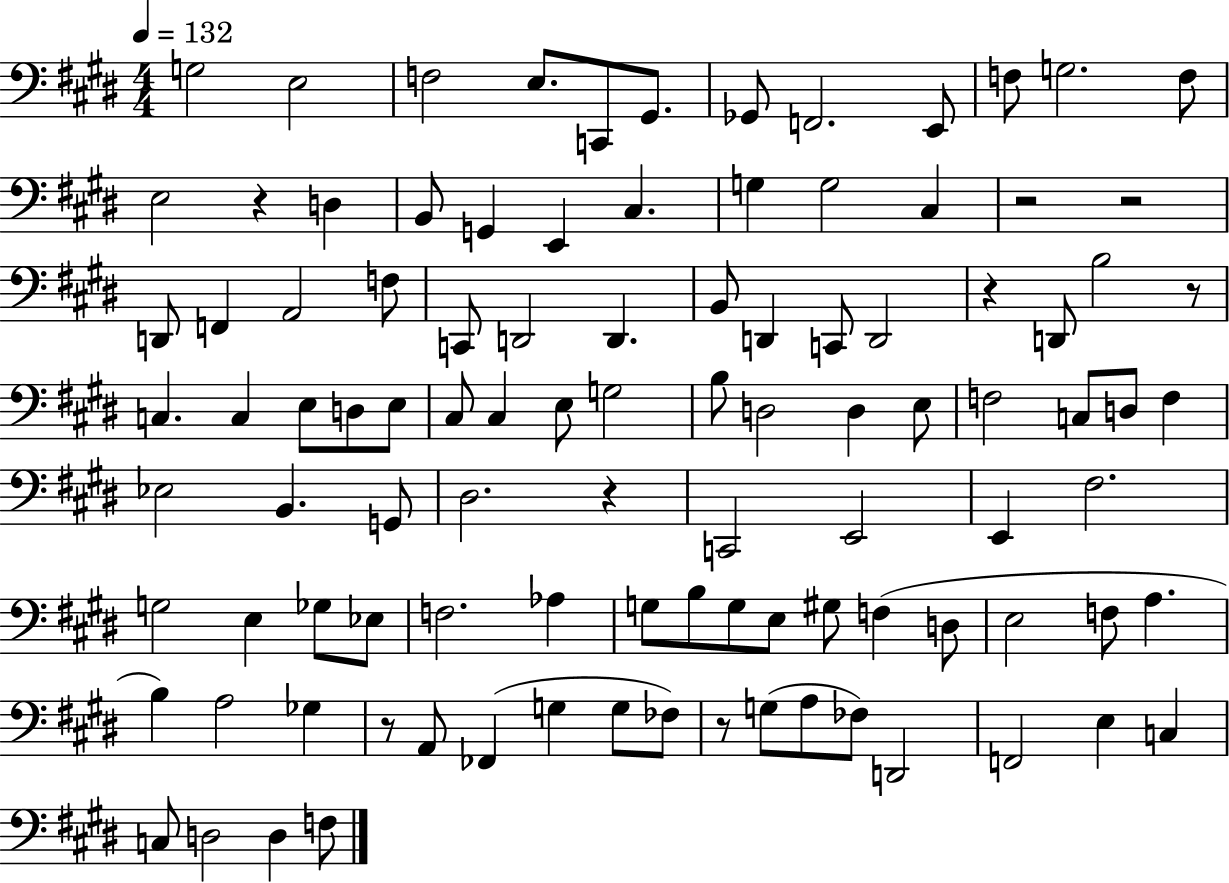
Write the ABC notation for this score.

X:1
T:
M:4/4
L:1/8
Q:1/4=132
K:E clef=bass
=G,4 E,4 | =F,4 E,3/2 =C,, G,,3/2 | _G,, =F,,6 E,, | =F, =G,6 =F, |
E,4 z2 =D,2 | B,, =G,,2 E,,2 C,3 | =G,2 =G,4 C,2 | z4 z4 |
=D,, =F,,2 A,,4 =F, | =C,, =D,,4 =D,,3 | B,, =D,,2 =C,, =D,,4 | z2 =D,, B,4 z |
=C,3 =C,2 E, =D, E, | C, C,2 E, =G,4 | B, =D,4 =D,2 E, | =F,4 =C, =D, =F,2 |
_E,4 B,,3 =G,, | D,6 z2 | =C,,4 E,,4 | E,,2 F,6 |
=G,4 E,2 _G, _E, | =F,6 _A,2 | =G, B, =G, E, ^G, (=F,2 =D, | E,4 =F, A,3 |
B,2) A,4 _G,2 | z A,, (_F,,2 =G,2 =G, _F,) | z (=G, A, _F,) =D,,4 | =F,,4 E,2 =C,2 |
=C, =D,4 =D,2 =F, |]